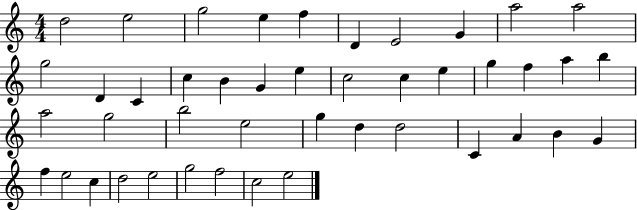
D5/h E5/h G5/h E5/q F5/q D4/q E4/h G4/q A5/h A5/h G5/h D4/q C4/q C5/q B4/q G4/q E5/q C5/h C5/q E5/q G5/q F5/q A5/q B5/q A5/h G5/h B5/h E5/h G5/q D5/q D5/h C4/q A4/q B4/q G4/q F5/q E5/h C5/q D5/h E5/h G5/h F5/h C5/h E5/h